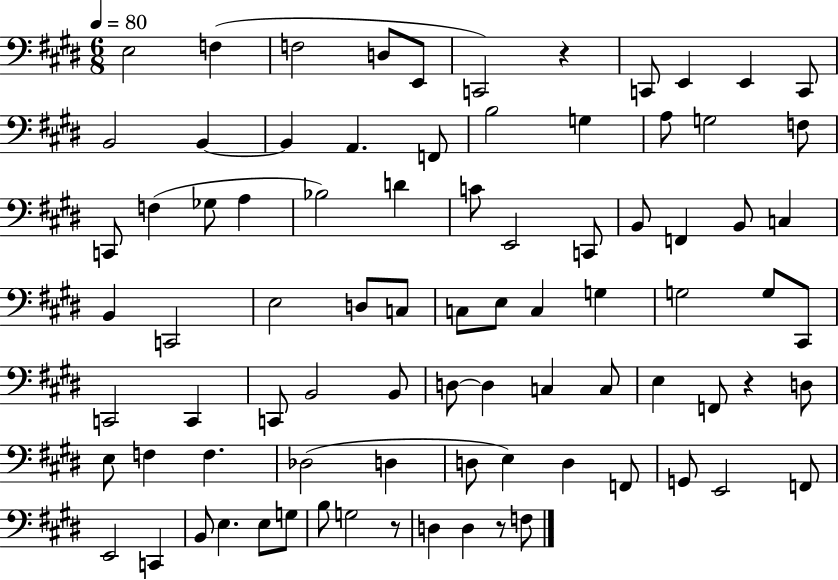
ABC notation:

X:1
T:
M:6/8
L:1/8
Q:1/4=80
K:E clef=bass
E,4 (=F,2 | =F,4 =D, E,, | =C,,4) z2 | =C,, E,,2 E,,2 =C,, |
B,,4 B,,2- | B,,2 A,,3 =F,, | B,4 =G,2 | A, =G,4 =F, |
=C,, (=F,2 _G, A,2 | _B,4) =D2 | =C E,,4 =C,, | B,, =F,,2 B,, =C,2 |
B,,2 =C,,4 | E,4 =D, =C, | =C, E, =C,2 =G,2 | =G,4 =G, C,, |
=C,,4 =C,,2 | =C,, B,,4 B,, | =D,- =D,2 =C,2 =C, | E,2 =F,, z2 =D, |
E, =F,2 =F,3 | (_D,4 =D,2 | =D, E,2) =D,2 =F,, | =G,, E,,4 =F,, |
E,,4 =C,,2 | B,, E,3 E, =G, | B, =G,4 z | =D,2 =D,2 z =F, |]